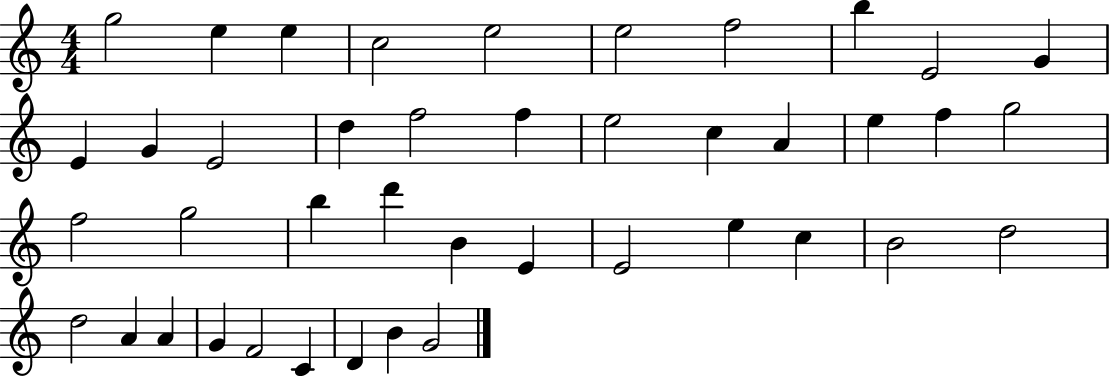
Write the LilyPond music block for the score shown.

{
  \clef treble
  \numericTimeSignature
  \time 4/4
  \key c \major
  g''2 e''4 e''4 | c''2 e''2 | e''2 f''2 | b''4 e'2 g'4 | \break e'4 g'4 e'2 | d''4 f''2 f''4 | e''2 c''4 a'4 | e''4 f''4 g''2 | \break f''2 g''2 | b''4 d'''4 b'4 e'4 | e'2 e''4 c''4 | b'2 d''2 | \break d''2 a'4 a'4 | g'4 f'2 c'4 | d'4 b'4 g'2 | \bar "|."
}